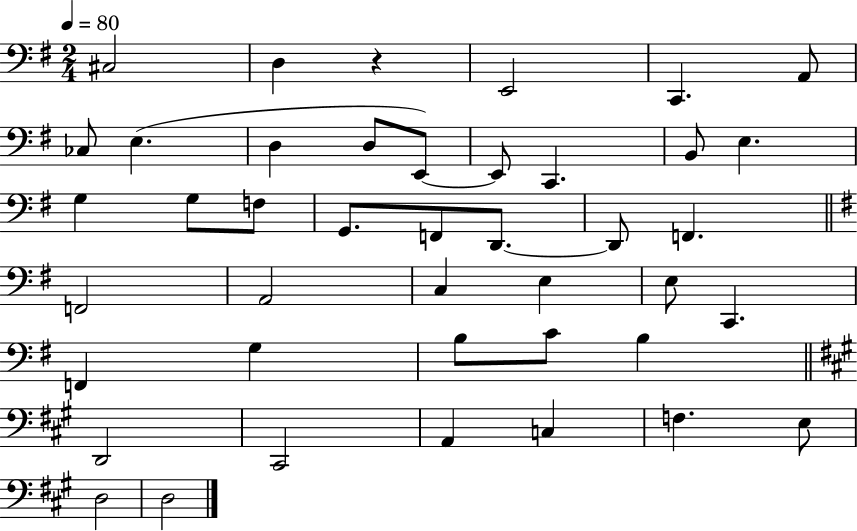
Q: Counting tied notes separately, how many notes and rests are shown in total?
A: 42